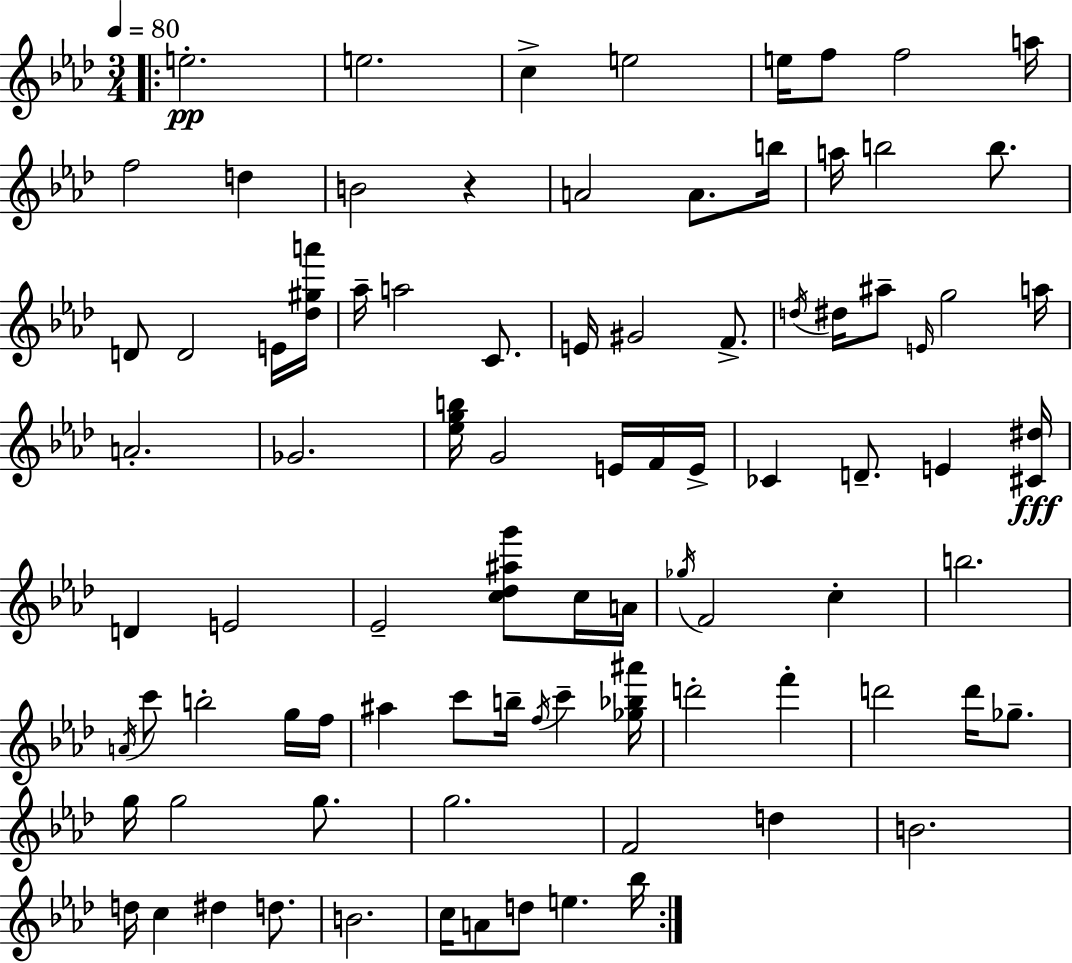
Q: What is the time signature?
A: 3/4